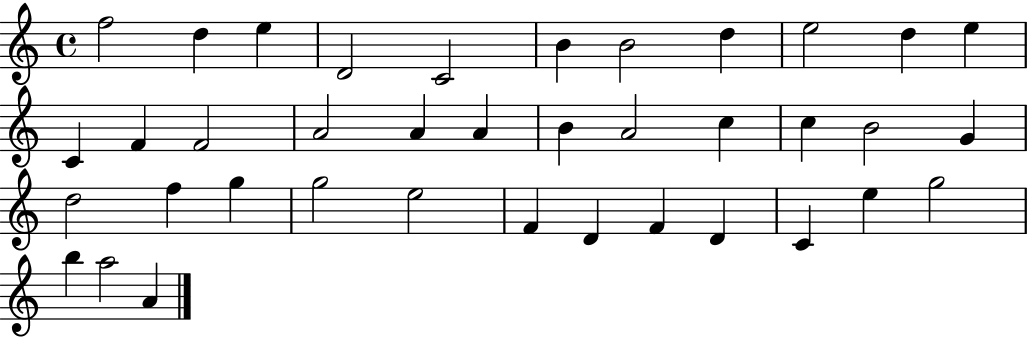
F5/h D5/q E5/q D4/h C4/h B4/q B4/h D5/q E5/h D5/q E5/q C4/q F4/q F4/h A4/h A4/q A4/q B4/q A4/h C5/q C5/q B4/h G4/q D5/h F5/q G5/q G5/h E5/h F4/q D4/q F4/q D4/q C4/q E5/q G5/h B5/q A5/h A4/q